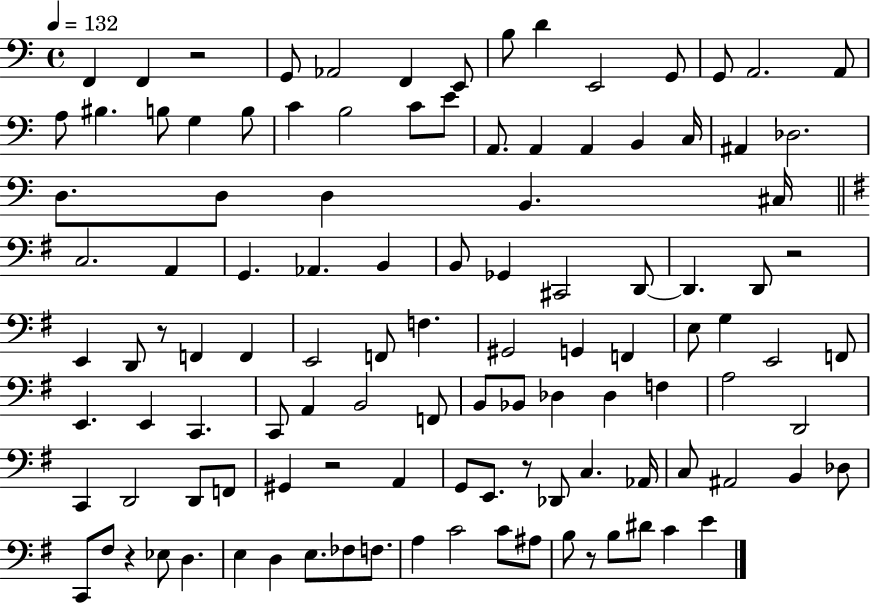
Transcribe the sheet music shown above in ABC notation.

X:1
T:
M:C
L:1/8
Q:1/4=132
K:C clef=bass
F,,2 F,,2 z4 | G,, _A,,4 F,,2 E,, | B, D2 E,,4 G,, | G,, A,,6 A,, |
A, ^B,3 =B, G,2 =B, | C2 B,4 C E | A,,3/2 A,,2 A,,2 B,,2 C,/2 | ^A,,2 _D,6 |
D,3/2 D, D,2 B,,3 ^C,/2 ||
K:G clef=bass
C,6 A,,2 | G,,3 _A,,3 B,,2 | B,, _G,,2 ^C,,4 D,,- | D,,3 D,, z4 |
E,,2 D,, z =F,,2 =F,,2 | E,,4 =F,, =F,3 | ^G,,4 =G,,2 =F,,2 | E, G,2 E,,4 =F,, |
E,,3 E,,2 C,,3 | C,, A,,2 B,,4 =F,, | B,, _B,, _D,2 _D,2 =F,2 | A,4 D,,4 |
C,,2 D,,4 D,, =F,, | ^G,,2 z4 A,,2 | G,, E,,3/2 z _D,, C,3 _A,,/2 | C, ^A,,4 B,,2 _D, |
C,, F, z2 _E, D,3 | E,2 D,2 E,3/2 _F, =F,3/2 | A,2 C4 C ^A, | B, z B, ^D C2 E2 |]